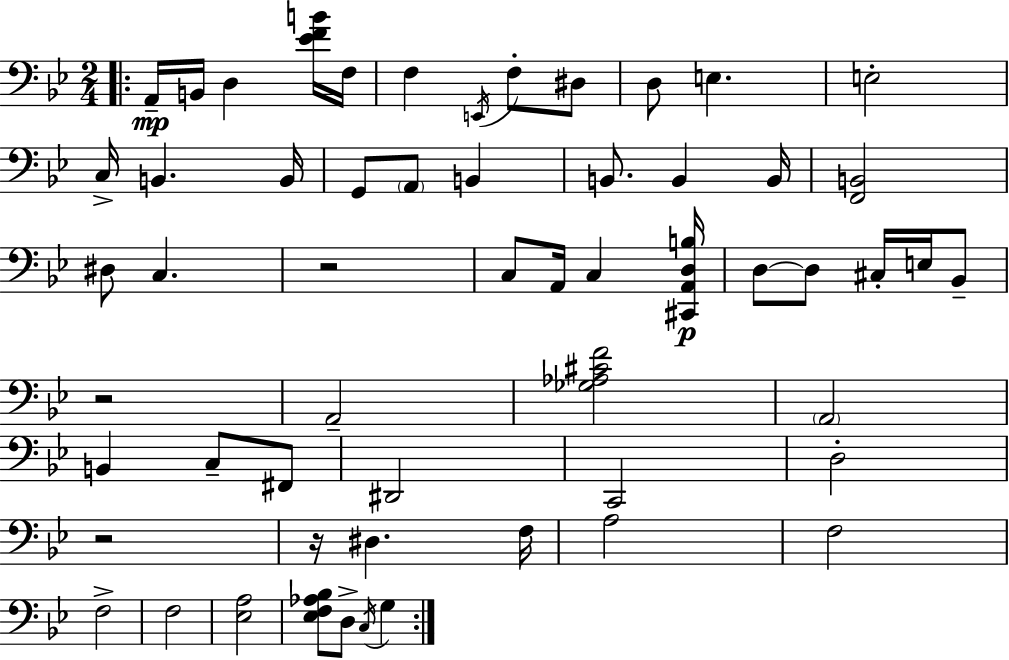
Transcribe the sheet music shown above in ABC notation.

X:1
T:
M:2/4
L:1/8
K:Bb clef=bass
|: !mp!!tenuto!A,,/2 =B,,/2 D,2 [EF=B]/2 F,/2 | F,2 {/=E,,/2} .F, ^D, | D, =E,3 | .=E,4 |
!accent!C,/2 =B,,3 =B,,/2 | G,, A,, =B,,2 | =B,,3/2 =B,,2 =B,,/2 | [F,,=B,,]4 |
^D, C,3 | z4 | C, A,,/2 C,2 !p![^C,,A,,D,=B,]/2 | D,- D, .^C,/2 =E,/2 !tenuto!B,, |
z4 | !tenuto!A,,4 | [_G,_A,^CF]4 | A,,4 |
=B,,2 !tenuto!C, ^F,, | ^D,,4 | C,,4 | .D,4 |
z4 | z/2 ^D,3 F,/2 | A,4 | F,4 |
!accent!F,4 | F,4 | [E,A,]4 | [E,F,_A,B,] !accent!D, {/C,/2} G,2 :|